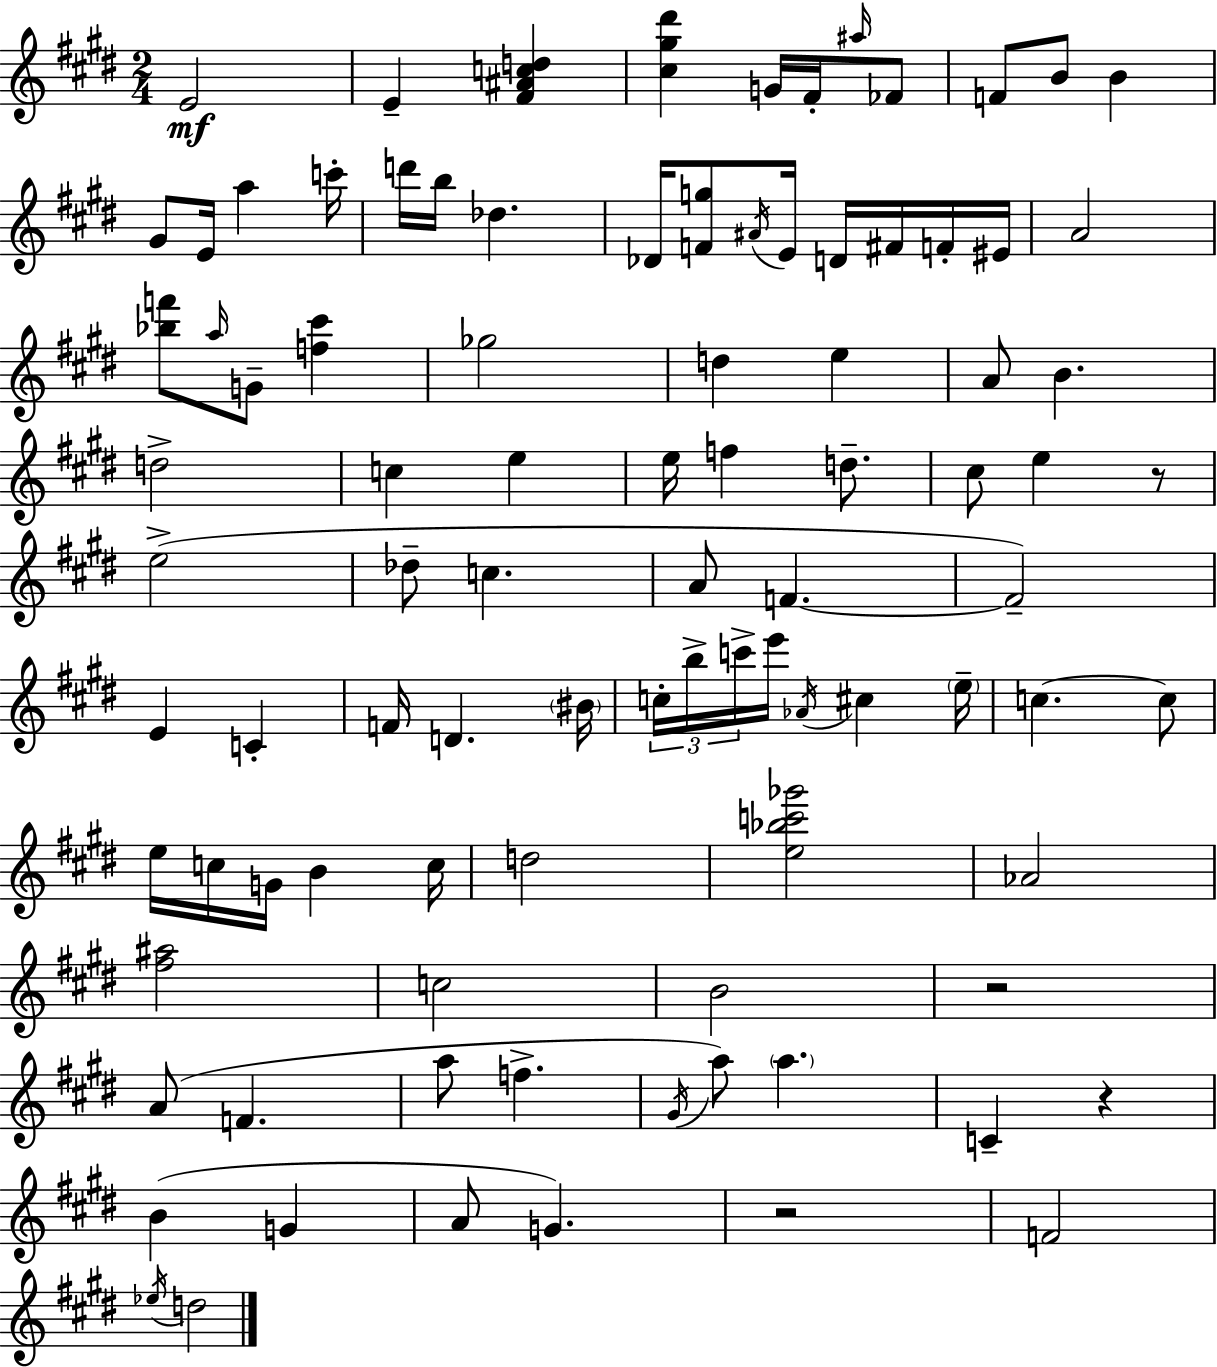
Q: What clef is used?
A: treble